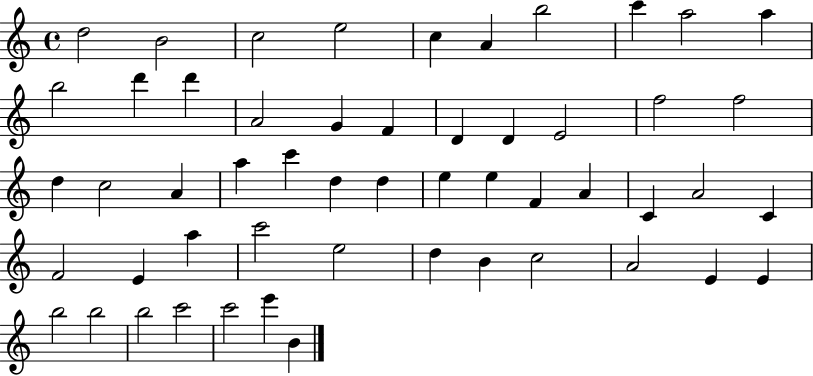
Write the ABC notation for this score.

X:1
T:
M:C
L:1/8
K:C
d4 B4 | c4 e4 | c2 A2 b4 | c'2 a4 a2 |
b4 d'2 d'2 | A4 G2 F2 | D2 D2 E4 | f4 f4 |
d2 c4 A2 | a2 c'2 d2 d2 | e2 e2 F2 A2 | C2 A4 C2 |
F4 E2 a2 | c'4 e4 | d2 B2 c4 | A4 E2 E2 |
b4 b4 | b4 c'4 | c'4 e'2 B2 |]